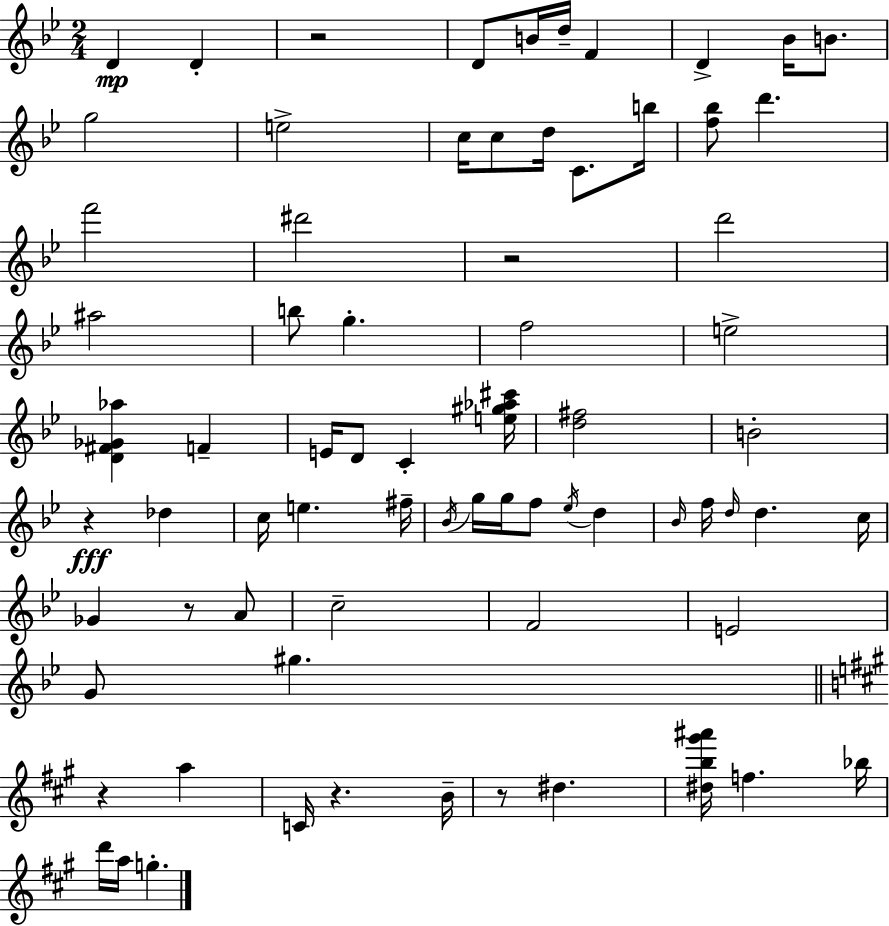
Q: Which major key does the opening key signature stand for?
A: Bb major